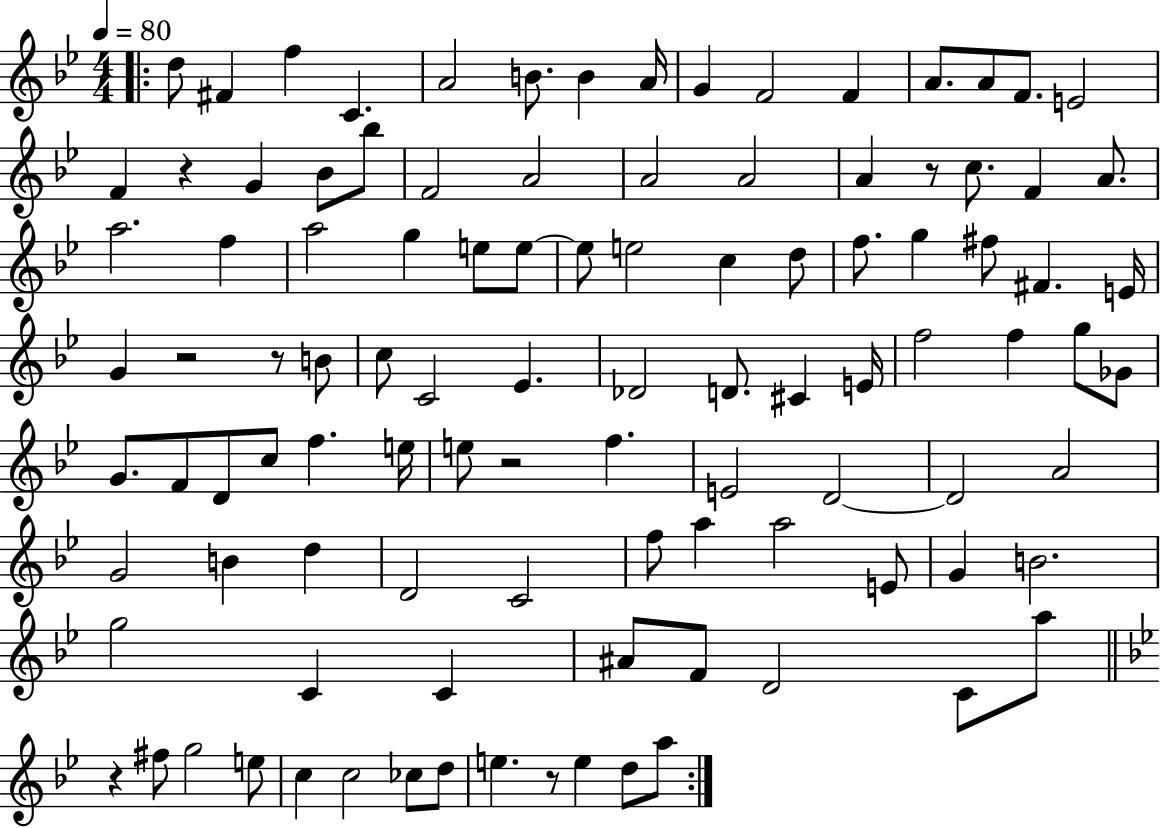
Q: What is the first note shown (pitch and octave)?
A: D5